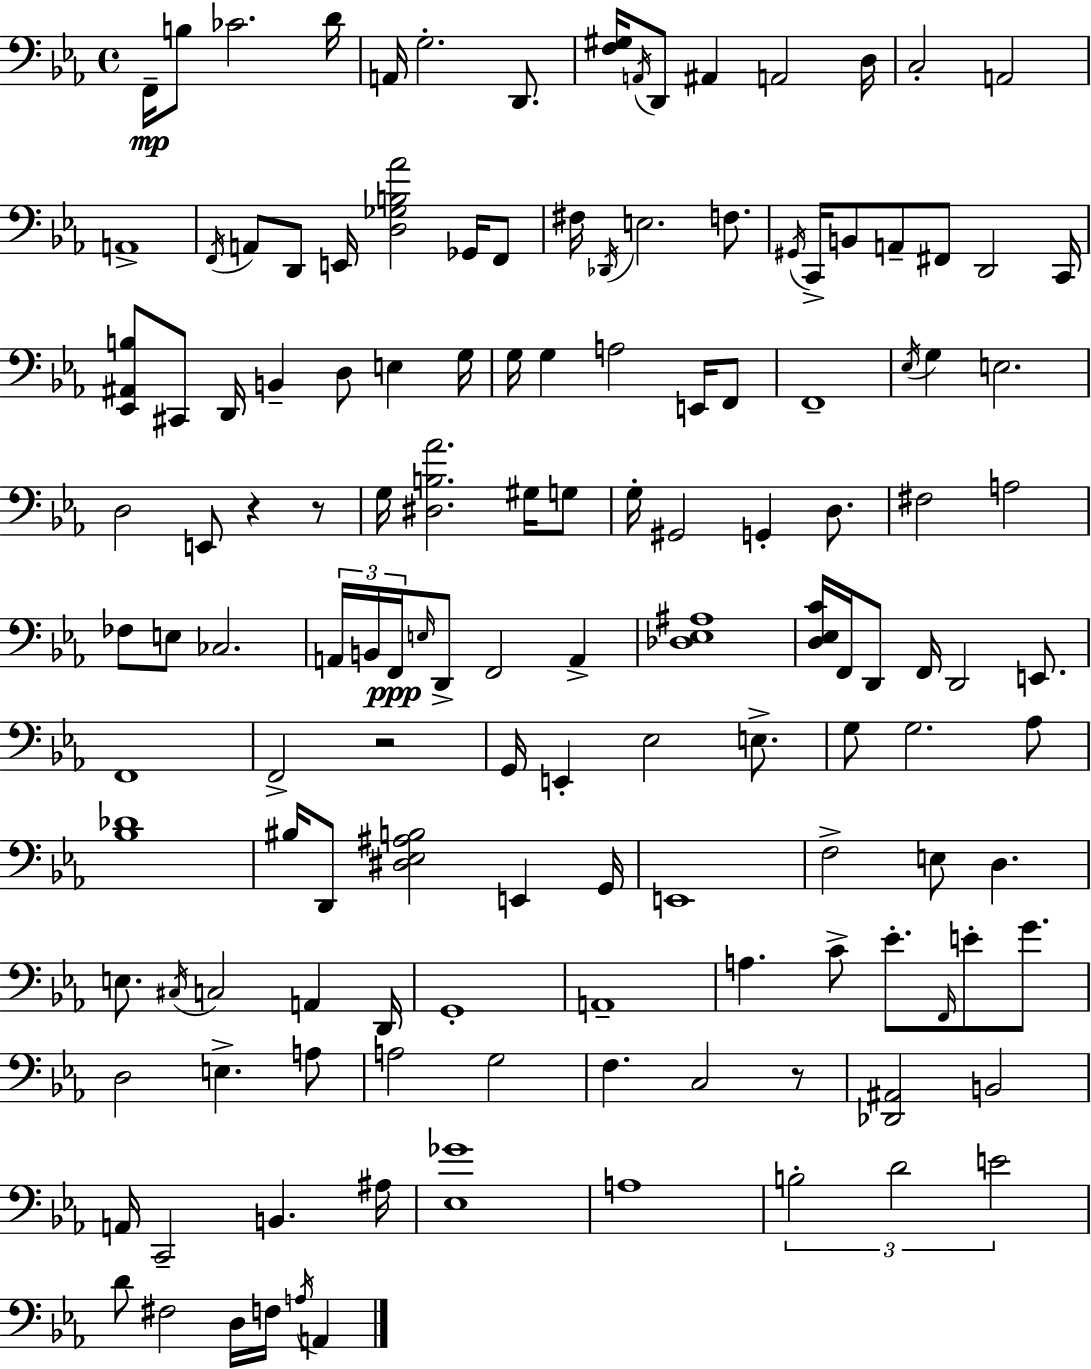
X:1
T:
M:C
L:1/8
K:Cm clef=bass
!mp!!tenuto!F,,/2 =B, _C6 D/2 | =A,,/2 .G,6 D,,3/2 | [F,^G,]/2 {/=A,,/2} D,, ^A,,2 =A,,4 D,/2 | .C,4 =A,,4 |
!accent!=A,,8 | {/F,,/2} =A,, D,, =E,,/2 [D,_G,=B,_A]4 _G,,/2 F,, | ^F,/2 {/_D,,/2} =E,6 =F,3/2 | {/^G,,/2} !accent!C,,/2 =B,, !tenuto!=A,, ^F,, D,,4 C,,/2 |
[E,,^A,,=B,] ^C,, D,,/2 !tenuto!=B,,2 D, =E,2 G,/2 | G,/2 G,2 =A,4 =E,,/2 F,, | !tenuto!F,,8 | {/E,/2} G,2 =E,6 |
D,4 =E,, z2 z | G,/2 [^D,=B,A]6 ^G,/2 =G, | .G,/2 ^G,,4 .=G,,2 D,3/2 | ^F,4 =A,4 |
_F, =E, _C,6 | (3=A,,/2 =B,,/2 !ppp!F,,/2 {=E,/2} !accent!D,, F,,4 !accent!=A,,2 | [_D,E,^A,]8 | [D,E,C]/2 F,,/2 D,, F,,/2 D,,4 =E,,3/2 |
F,,8 | !accent!F,,4 z4 | G,,/2 .=E,,2 _E,4 !accent!=E,3/2 | G, G,6 A, |
[B,_D]8 | ^B,/2 D,, [^D,E,^A,=B,]4 =E,,2 G,,/2 | =E,,8 | !accent!F,4 =E, D,3 |
=E,3/2 {/^C,/2} =C,4 =A,,2 D,,/2 | .G,,8 | !tenuto!=A,,8 | =A,3 !accent!C .E3/2 {F,,/2} .=E G3/2 |
D,4 !accent!=E,3 =A, | =A,4 G,4 | F,3 C,4 z | [_D,,^A,,]4 =B,,4 |
=A,,/2 !tenuto!C,,4 =B,,3 ^A,/2 | [E,_G]8 | =A,8 | (3.=B,4 D4 =E4 |
D ^F,4 D,/2 =F,/2 {/=A,/2} =A,,2 |]